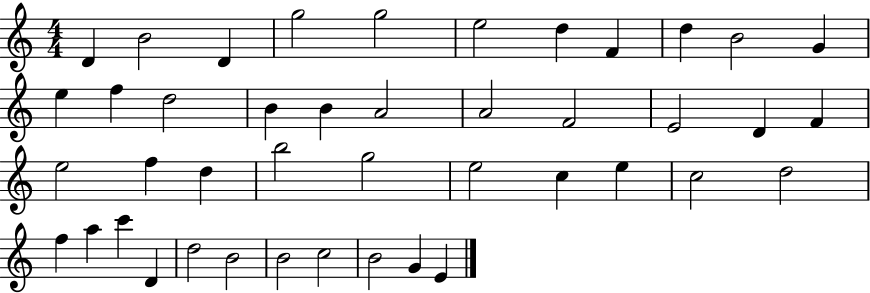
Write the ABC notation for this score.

X:1
T:
M:4/4
L:1/8
K:C
D2 B4 D2 | g4 g4 | e4 d2 F2 | d2 B4 G2 |
e2 f2 d4 | B2 B2 A4 | A4 F4 | E4 D2 F2 |
e4 f2 d2 | b4 g4 | e4 c2 e2 | c4 d4 |
f2 a2 c'2 D2 | d4 B4 | B4 c4 | B4 G2 E2 |]